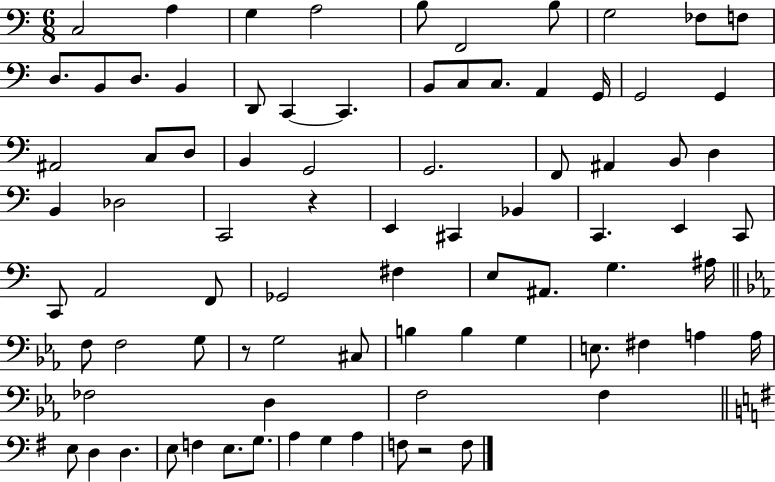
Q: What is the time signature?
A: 6/8